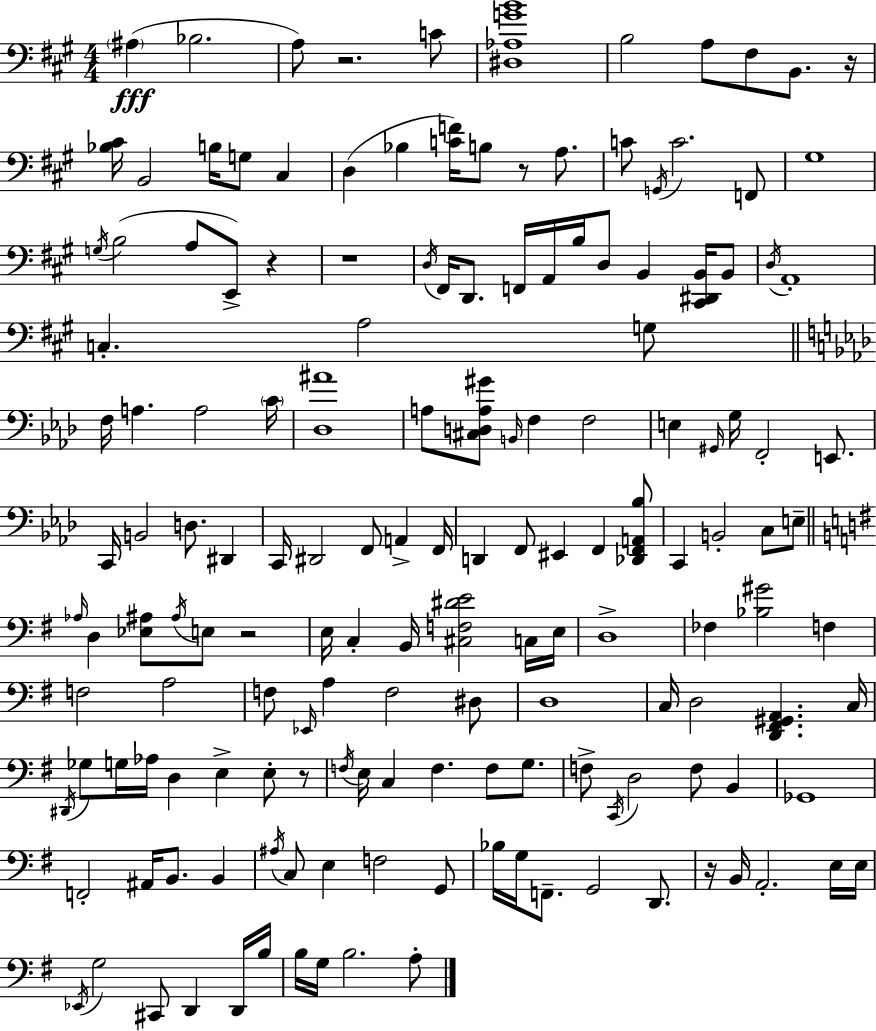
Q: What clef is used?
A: bass